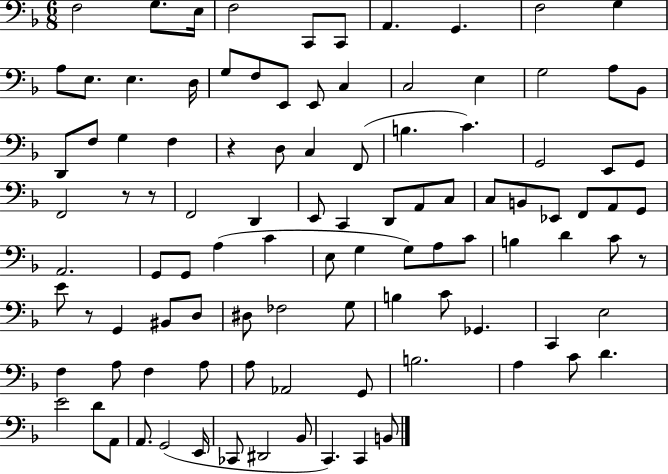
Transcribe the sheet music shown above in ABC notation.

X:1
T:
M:6/8
L:1/8
K:F clef=bass
F,4 G,3/2 E,/2 | F,4 C,, C,, | A,,3 G,,3 | F,4 G,2 |
A, E,3/2 E,3 D,/2 | G, F, E,, E,, C,2 | C,4 E,2 | G,4 A, B,, |
D,, F, G,2 F,2 | z2 D, C,2 (F,, | =B,3 C3) | G,,4 E,, G,, |
F,,4 z z | F,,4 D,,2 | E,, C,,2 D,, A,, C, | C, =B,, _E,, F,, A,, G,, |
A,,6 | G,, G,, (A,2 C2 | E, G,2 G,) A, C | =B,2 D2 C z |
E z G,,2 ^B,, D, | ^D, _F,4 G, | =B,2 C _G,,3 | C,,2 E,4 |
F,2 A, F,2 A, | A, _A,,4 G,, | =B,6 | A,2 C D3 |
E4 D A,, | A,,3/2 (G,,4 E,,/2 | _C,, ^D,,4 B,, | C,,3) C,,2 =B,, |]